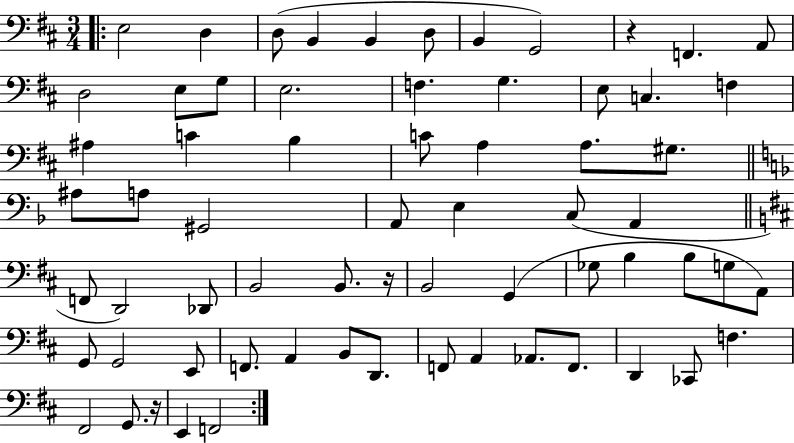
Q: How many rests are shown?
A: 3